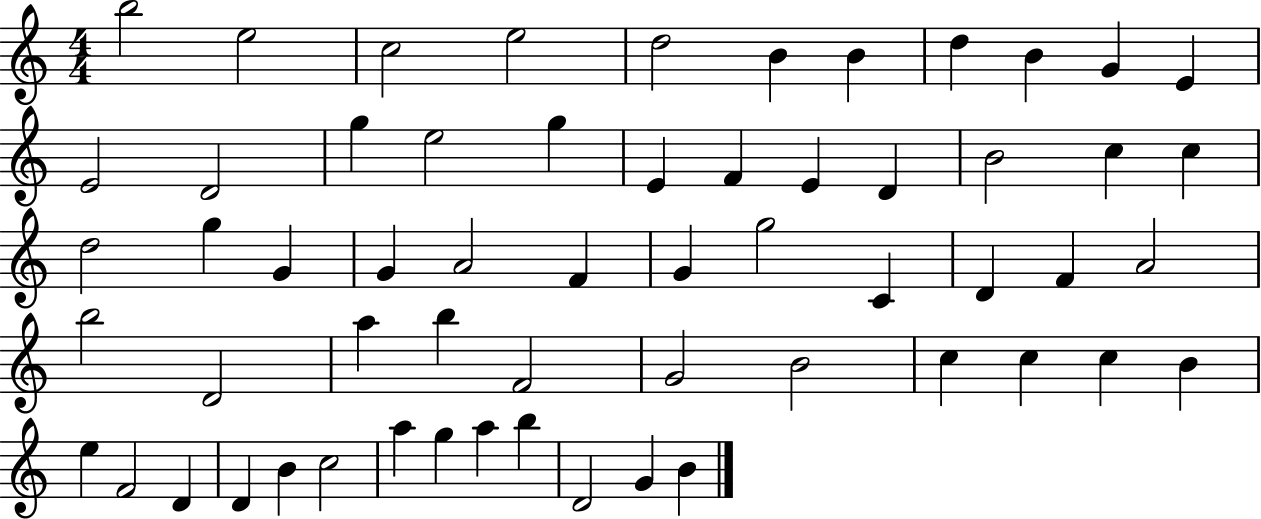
B5/h E5/h C5/h E5/h D5/h B4/q B4/q D5/q B4/q G4/q E4/q E4/h D4/h G5/q E5/h G5/q E4/q F4/q E4/q D4/q B4/h C5/q C5/q D5/h G5/q G4/q G4/q A4/h F4/q G4/q G5/h C4/q D4/q F4/q A4/h B5/h D4/h A5/q B5/q F4/h G4/h B4/h C5/q C5/q C5/q B4/q E5/q F4/h D4/q D4/q B4/q C5/h A5/q G5/q A5/q B5/q D4/h G4/q B4/q